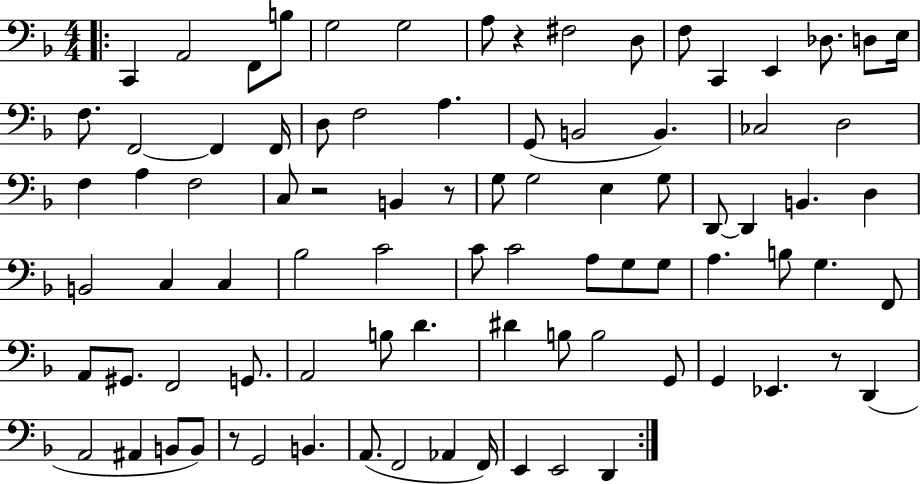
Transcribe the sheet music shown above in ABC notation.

X:1
T:
M:4/4
L:1/8
K:F clef=bass
|: C,,2 A,,4 F,, =B, | G,4 G,4 | A, z2 ^F,4 D, | F, C,,2 E,,2 _D,3/2 =D, E,/2 |
F,3/2 F,,4- F,,2 F,,/2 | D, F,4 A,3 | (G,, =B,,4 =B,,3) | _C,4 D,4 |
F,2 A,2 F,4 | C, z4 =B,,2 z | G, G,4 E,2 G, | D,,- D,,2 =B,,3 D,2 |
=B,,4 C,2 C,2 | B,4 C4 | C C4 A, G, G, | A,3 =B, G,3 F,, |
A,, ^G,,3/2 F,,4 =G,,3/2 | A,,4 =B, D3 | ^D2 =B, =B,4 G,, | G,,2 _E,,3 z (D,,2 |
A,,4 ^A,,2 =B,, =B,,) | z G,,4 =B,,3 | (A,,3/2 F,,4 _A,,2 F,,/2) | E,,2 E,,4 D,,2 :|